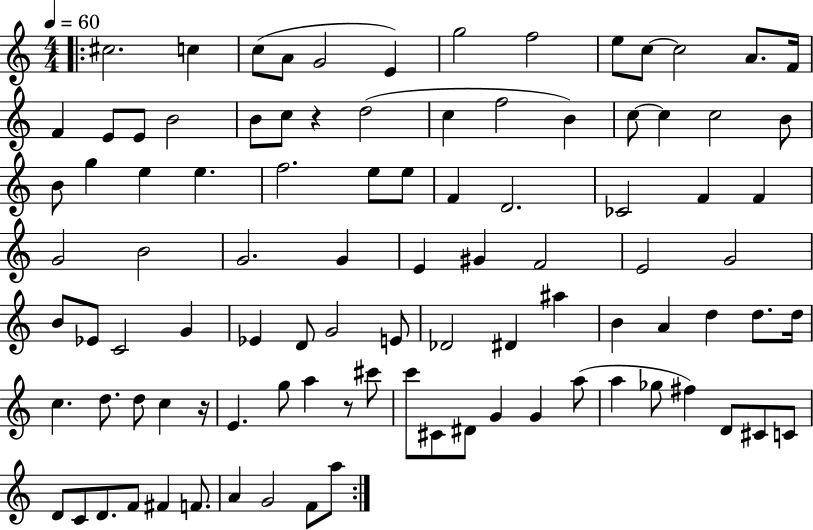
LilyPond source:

{
  \clef treble
  \numericTimeSignature
  \time 4/4
  \key c \major
  \tempo 4 = 60
  \repeat volta 2 { \bar ".|:" cis''2. c''4 | c''8( a'8 g'2 e'4) | g''2 f''2 | e''8 c''8~ c''2 a'8. f'16 | \break f'4 e'8 e'8 b'2 | b'8 c''8 r4 d''2( | c''4 f''2 b'4) | c''8~ c''4 c''2 b'8 | \break b'8 g''4 e''4 e''4. | f''2. e''8 e''8 | f'4 d'2. | ces'2 f'4 f'4 | \break g'2 b'2 | g'2. g'4 | e'4 gis'4 f'2 | e'2 g'2 | \break b'8 ees'8 c'2 g'4 | ees'4 d'8 g'2 e'8 | des'2 dis'4 ais''4 | b'4 a'4 d''4 d''8. d''16 | \break c''4. d''8. d''8 c''4 r16 | e'4. g''8 a''4 r8 cis'''8 | c'''8 cis'8 dis'8 g'4 g'4 a''8( | a''4 ges''8 fis''4) d'8 cis'8 c'8 | \break d'8 c'8 d'8. f'8 fis'4 f'8. | a'4 g'2 f'8 a''8 | }
}